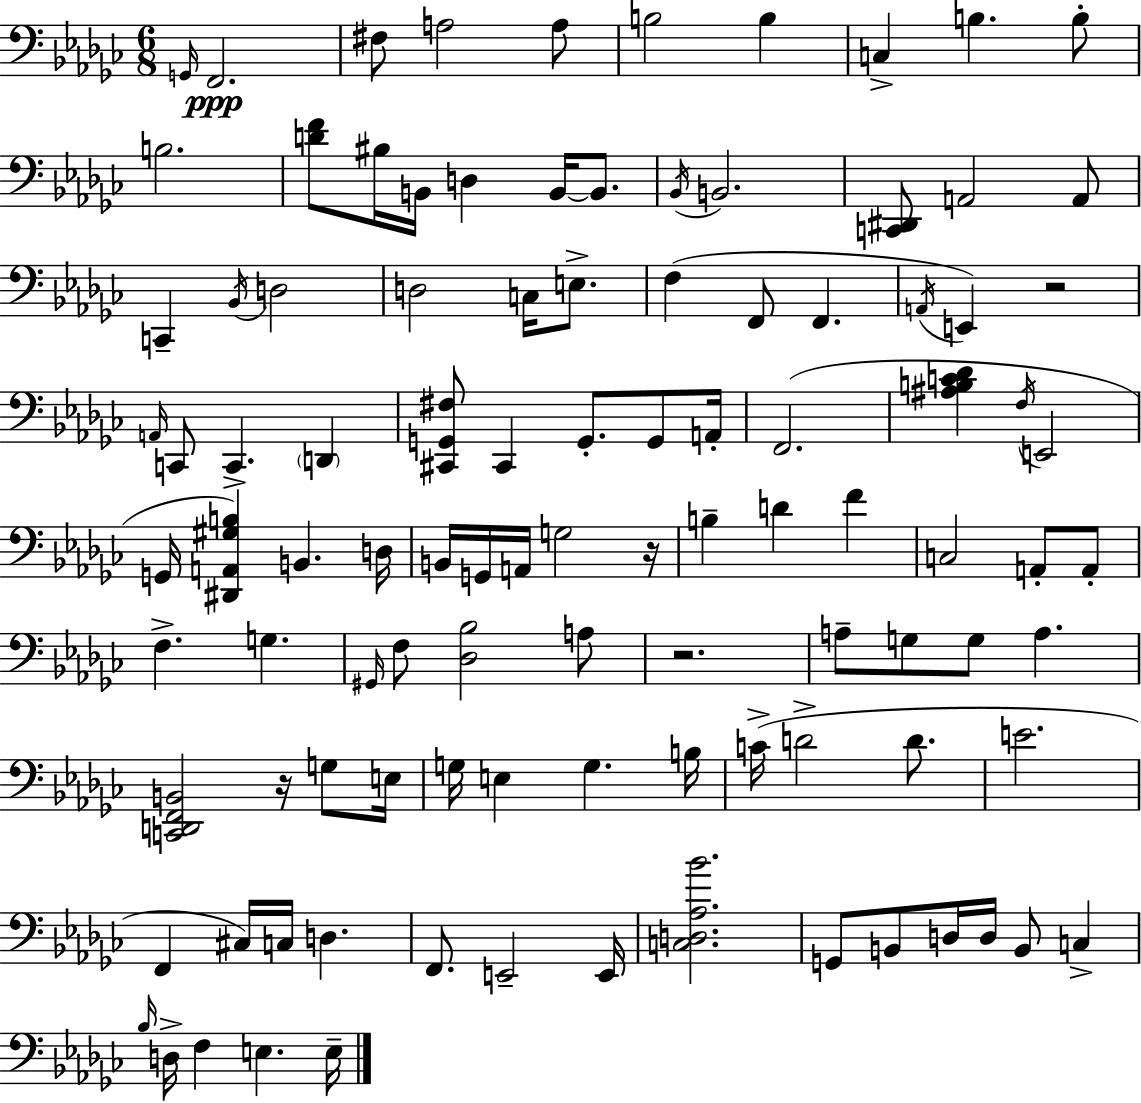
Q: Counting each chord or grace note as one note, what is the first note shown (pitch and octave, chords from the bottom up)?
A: G2